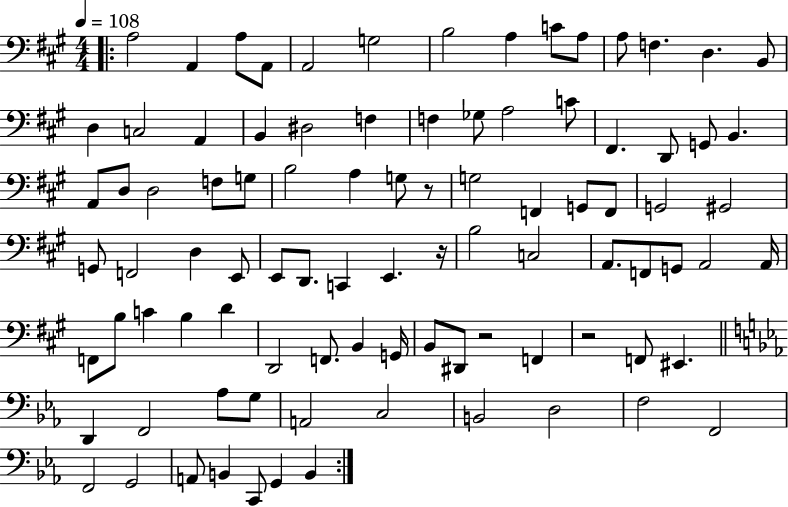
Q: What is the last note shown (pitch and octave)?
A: B2